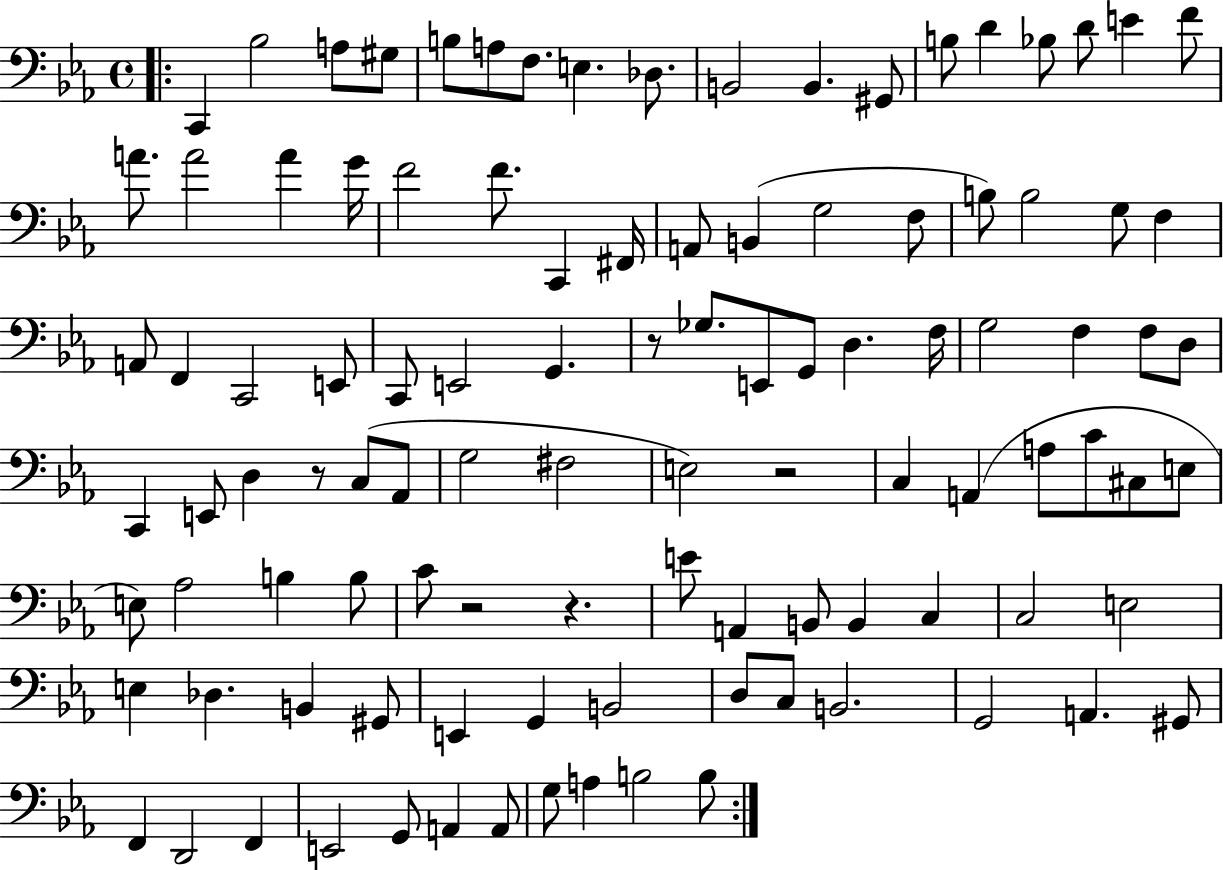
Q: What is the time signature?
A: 4/4